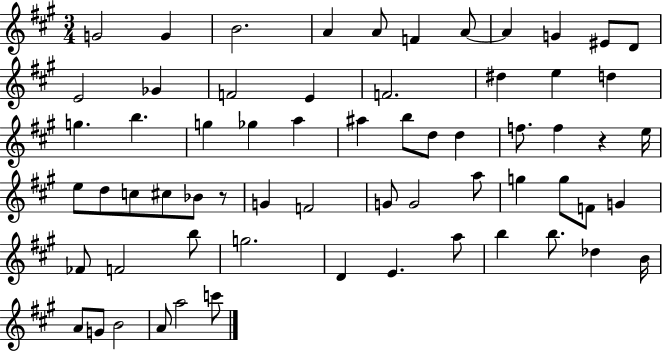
X:1
T:
M:3/4
L:1/8
K:A
=G4 =G2 | B6 | A2 A =F2 A- | A2 =G2 ^E D |
E4 _G2 | =F4 E2 | =F6 | ^d2 e2 =d2 |
=g3 b3 | =g2 _g2 a2 | ^a2 b d d2 | =f3/2 =f2 z2 e/2 |
e d =c ^c _B z | =G2 =F4 | =G =G4 a | =g2 =g =F =G2 |
_F =F4 b | =g6 | D2 E3 a | b2 b3/2 _d2 B/2 |
A =G B4 | A a4 =c' |]